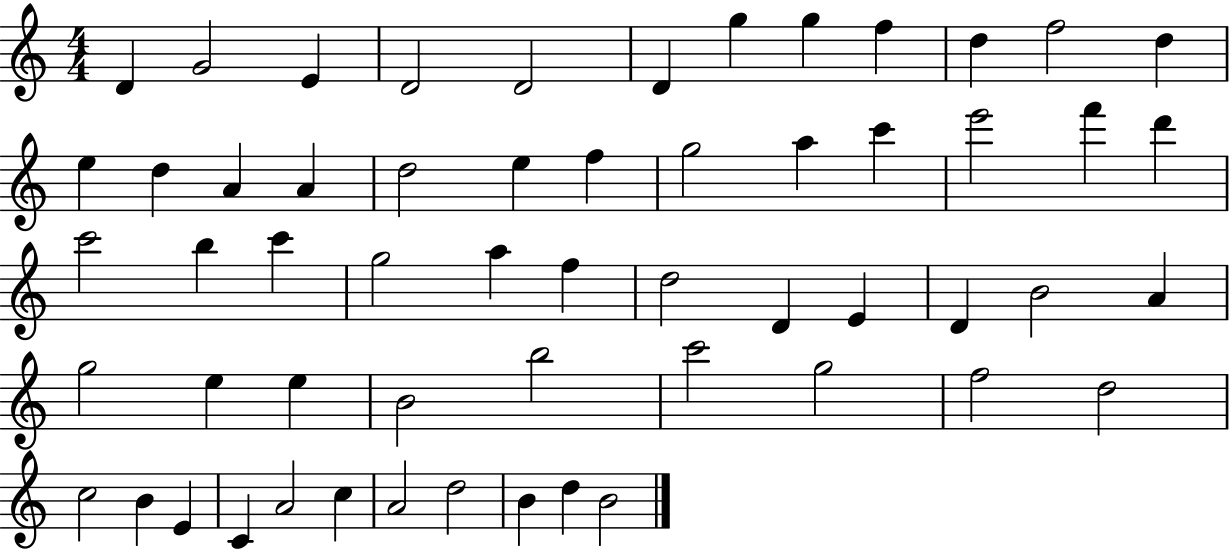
D4/q G4/h E4/q D4/h D4/h D4/q G5/q G5/q F5/q D5/q F5/h D5/q E5/q D5/q A4/q A4/q D5/h E5/q F5/q G5/h A5/q C6/q E6/h F6/q D6/q C6/h B5/q C6/q G5/h A5/q F5/q D5/h D4/q E4/q D4/q B4/h A4/q G5/h E5/q E5/q B4/h B5/h C6/h G5/h F5/h D5/h C5/h B4/q E4/q C4/q A4/h C5/q A4/h D5/h B4/q D5/q B4/h